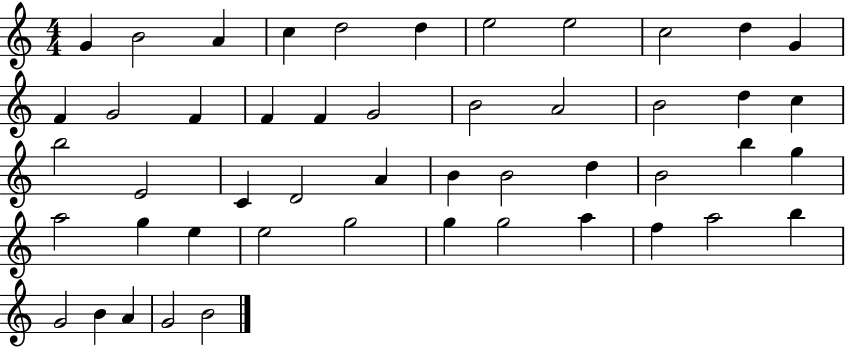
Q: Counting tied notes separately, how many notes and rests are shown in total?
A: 49